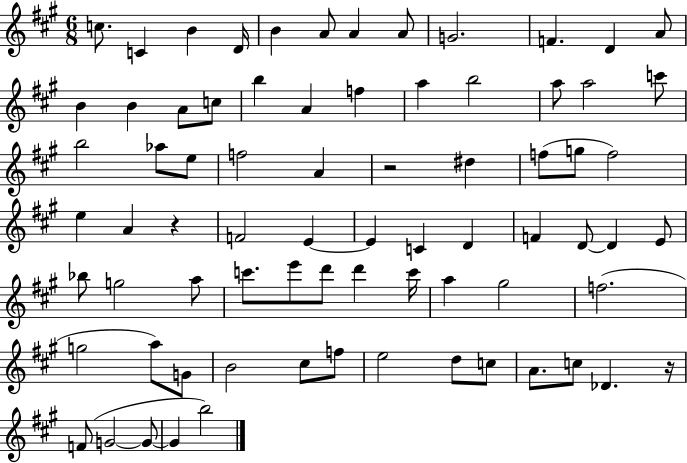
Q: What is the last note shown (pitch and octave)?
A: B5